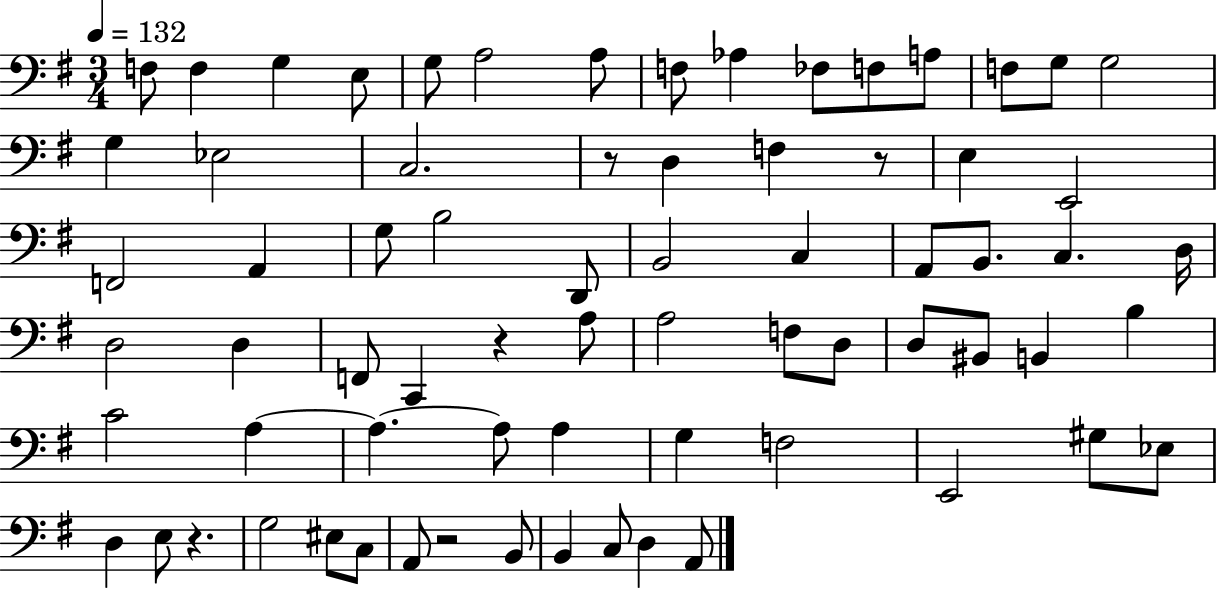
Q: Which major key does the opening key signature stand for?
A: G major